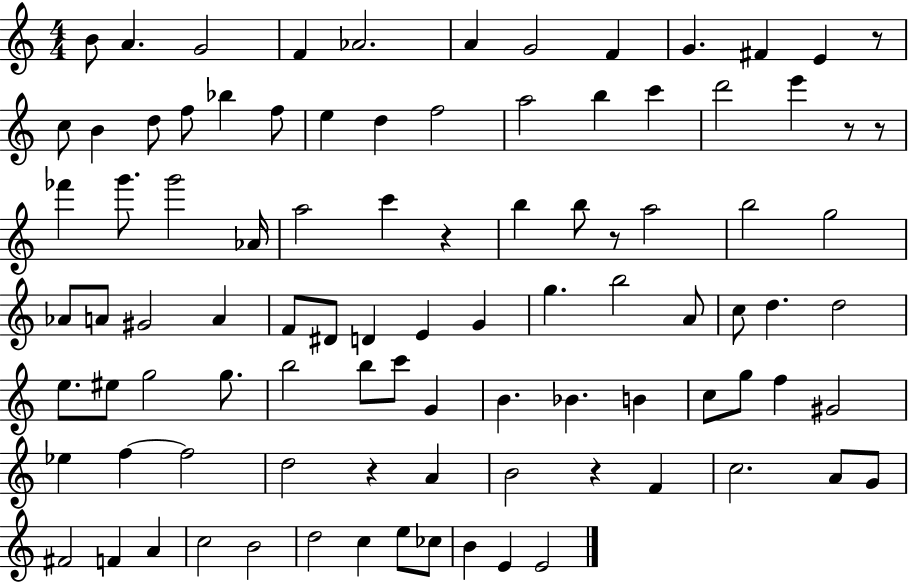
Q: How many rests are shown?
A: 7